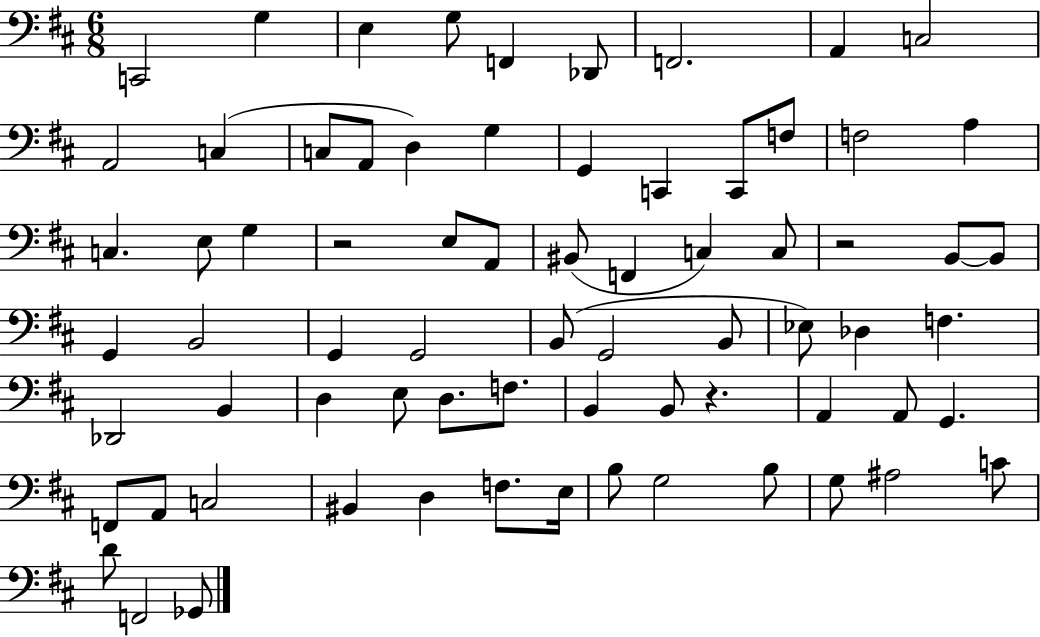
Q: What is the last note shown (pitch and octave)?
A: Gb2